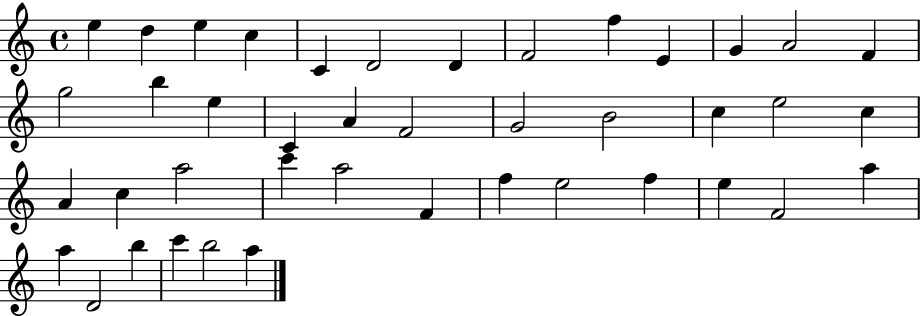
E5/q D5/q E5/q C5/q C4/q D4/h D4/q F4/h F5/q E4/q G4/q A4/h F4/q G5/h B5/q E5/q C4/q A4/q F4/h G4/h B4/h C5/q E5/h C5/q A4/q C5/q A5/h C6/q A5/h F4/q F5/q E5/h F5/q E5/q F4/h A5/q A5/q D4/h B5/q C6/q B5/h A5/q